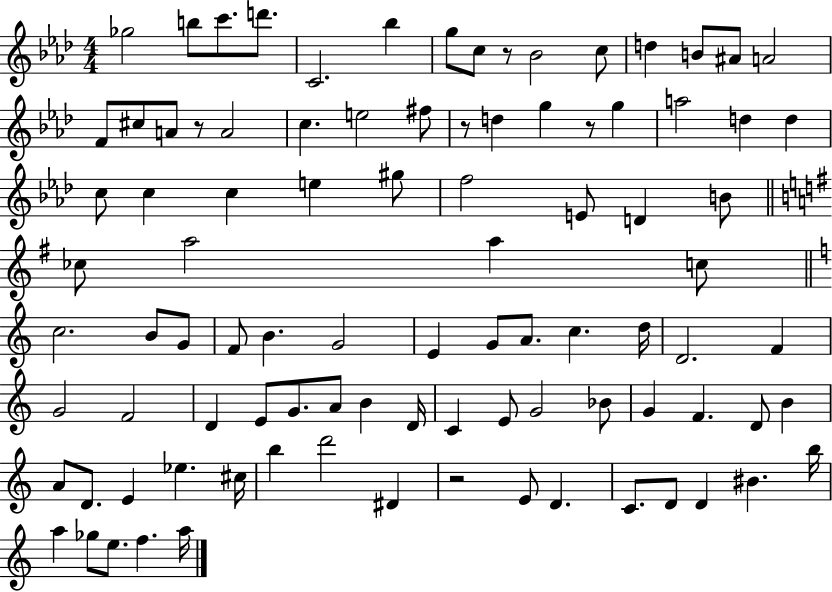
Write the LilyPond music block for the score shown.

{
  \clef treble
  \numericTimeSignature
  \time 4/4
  \key aes \major
  ges''2 b''8 c'''8. d'''8. | c'2. bes''4 | g''8 c''8 r8 bes'2 c''8 | d''4 b'8 ais'8 a'2 | \break f'8 cis''8 a'8 r8 a'2 | c''4. e''2 fis''8 | r8 d''4 g''4 r8 g''4 | a''2 d''4 d''4 | \break c''8 c''4 c''4 e''4 gis''8 | f''2 e'8 d'4 b'8 | \bar "||" \break \key e \minor ces''8 a''2 a''4 c''8 | \bar "||" \break \key c \major c''2. b'8 g'8 | f'8 b'4. g'2 | e'4 g'8 a'8. c''4. d''16 | d'2. f'4 | \break g'2 f'2 | d'4 e'8 g'8. a'8 b'4 d'16 | c'4 e'8 g'2 bes'8 | g'4 f'4. d'8 b'4 | \break a'8 d'8. e'4 ees''4. cis''16 | b''4 d'''2 dis'4 | r2 e'8 d'4. | c'8. d'8 d'4 bis'4. b''16 | \break a''4 ges''8 e''8. f''4. a''16 | \bar "|."
}